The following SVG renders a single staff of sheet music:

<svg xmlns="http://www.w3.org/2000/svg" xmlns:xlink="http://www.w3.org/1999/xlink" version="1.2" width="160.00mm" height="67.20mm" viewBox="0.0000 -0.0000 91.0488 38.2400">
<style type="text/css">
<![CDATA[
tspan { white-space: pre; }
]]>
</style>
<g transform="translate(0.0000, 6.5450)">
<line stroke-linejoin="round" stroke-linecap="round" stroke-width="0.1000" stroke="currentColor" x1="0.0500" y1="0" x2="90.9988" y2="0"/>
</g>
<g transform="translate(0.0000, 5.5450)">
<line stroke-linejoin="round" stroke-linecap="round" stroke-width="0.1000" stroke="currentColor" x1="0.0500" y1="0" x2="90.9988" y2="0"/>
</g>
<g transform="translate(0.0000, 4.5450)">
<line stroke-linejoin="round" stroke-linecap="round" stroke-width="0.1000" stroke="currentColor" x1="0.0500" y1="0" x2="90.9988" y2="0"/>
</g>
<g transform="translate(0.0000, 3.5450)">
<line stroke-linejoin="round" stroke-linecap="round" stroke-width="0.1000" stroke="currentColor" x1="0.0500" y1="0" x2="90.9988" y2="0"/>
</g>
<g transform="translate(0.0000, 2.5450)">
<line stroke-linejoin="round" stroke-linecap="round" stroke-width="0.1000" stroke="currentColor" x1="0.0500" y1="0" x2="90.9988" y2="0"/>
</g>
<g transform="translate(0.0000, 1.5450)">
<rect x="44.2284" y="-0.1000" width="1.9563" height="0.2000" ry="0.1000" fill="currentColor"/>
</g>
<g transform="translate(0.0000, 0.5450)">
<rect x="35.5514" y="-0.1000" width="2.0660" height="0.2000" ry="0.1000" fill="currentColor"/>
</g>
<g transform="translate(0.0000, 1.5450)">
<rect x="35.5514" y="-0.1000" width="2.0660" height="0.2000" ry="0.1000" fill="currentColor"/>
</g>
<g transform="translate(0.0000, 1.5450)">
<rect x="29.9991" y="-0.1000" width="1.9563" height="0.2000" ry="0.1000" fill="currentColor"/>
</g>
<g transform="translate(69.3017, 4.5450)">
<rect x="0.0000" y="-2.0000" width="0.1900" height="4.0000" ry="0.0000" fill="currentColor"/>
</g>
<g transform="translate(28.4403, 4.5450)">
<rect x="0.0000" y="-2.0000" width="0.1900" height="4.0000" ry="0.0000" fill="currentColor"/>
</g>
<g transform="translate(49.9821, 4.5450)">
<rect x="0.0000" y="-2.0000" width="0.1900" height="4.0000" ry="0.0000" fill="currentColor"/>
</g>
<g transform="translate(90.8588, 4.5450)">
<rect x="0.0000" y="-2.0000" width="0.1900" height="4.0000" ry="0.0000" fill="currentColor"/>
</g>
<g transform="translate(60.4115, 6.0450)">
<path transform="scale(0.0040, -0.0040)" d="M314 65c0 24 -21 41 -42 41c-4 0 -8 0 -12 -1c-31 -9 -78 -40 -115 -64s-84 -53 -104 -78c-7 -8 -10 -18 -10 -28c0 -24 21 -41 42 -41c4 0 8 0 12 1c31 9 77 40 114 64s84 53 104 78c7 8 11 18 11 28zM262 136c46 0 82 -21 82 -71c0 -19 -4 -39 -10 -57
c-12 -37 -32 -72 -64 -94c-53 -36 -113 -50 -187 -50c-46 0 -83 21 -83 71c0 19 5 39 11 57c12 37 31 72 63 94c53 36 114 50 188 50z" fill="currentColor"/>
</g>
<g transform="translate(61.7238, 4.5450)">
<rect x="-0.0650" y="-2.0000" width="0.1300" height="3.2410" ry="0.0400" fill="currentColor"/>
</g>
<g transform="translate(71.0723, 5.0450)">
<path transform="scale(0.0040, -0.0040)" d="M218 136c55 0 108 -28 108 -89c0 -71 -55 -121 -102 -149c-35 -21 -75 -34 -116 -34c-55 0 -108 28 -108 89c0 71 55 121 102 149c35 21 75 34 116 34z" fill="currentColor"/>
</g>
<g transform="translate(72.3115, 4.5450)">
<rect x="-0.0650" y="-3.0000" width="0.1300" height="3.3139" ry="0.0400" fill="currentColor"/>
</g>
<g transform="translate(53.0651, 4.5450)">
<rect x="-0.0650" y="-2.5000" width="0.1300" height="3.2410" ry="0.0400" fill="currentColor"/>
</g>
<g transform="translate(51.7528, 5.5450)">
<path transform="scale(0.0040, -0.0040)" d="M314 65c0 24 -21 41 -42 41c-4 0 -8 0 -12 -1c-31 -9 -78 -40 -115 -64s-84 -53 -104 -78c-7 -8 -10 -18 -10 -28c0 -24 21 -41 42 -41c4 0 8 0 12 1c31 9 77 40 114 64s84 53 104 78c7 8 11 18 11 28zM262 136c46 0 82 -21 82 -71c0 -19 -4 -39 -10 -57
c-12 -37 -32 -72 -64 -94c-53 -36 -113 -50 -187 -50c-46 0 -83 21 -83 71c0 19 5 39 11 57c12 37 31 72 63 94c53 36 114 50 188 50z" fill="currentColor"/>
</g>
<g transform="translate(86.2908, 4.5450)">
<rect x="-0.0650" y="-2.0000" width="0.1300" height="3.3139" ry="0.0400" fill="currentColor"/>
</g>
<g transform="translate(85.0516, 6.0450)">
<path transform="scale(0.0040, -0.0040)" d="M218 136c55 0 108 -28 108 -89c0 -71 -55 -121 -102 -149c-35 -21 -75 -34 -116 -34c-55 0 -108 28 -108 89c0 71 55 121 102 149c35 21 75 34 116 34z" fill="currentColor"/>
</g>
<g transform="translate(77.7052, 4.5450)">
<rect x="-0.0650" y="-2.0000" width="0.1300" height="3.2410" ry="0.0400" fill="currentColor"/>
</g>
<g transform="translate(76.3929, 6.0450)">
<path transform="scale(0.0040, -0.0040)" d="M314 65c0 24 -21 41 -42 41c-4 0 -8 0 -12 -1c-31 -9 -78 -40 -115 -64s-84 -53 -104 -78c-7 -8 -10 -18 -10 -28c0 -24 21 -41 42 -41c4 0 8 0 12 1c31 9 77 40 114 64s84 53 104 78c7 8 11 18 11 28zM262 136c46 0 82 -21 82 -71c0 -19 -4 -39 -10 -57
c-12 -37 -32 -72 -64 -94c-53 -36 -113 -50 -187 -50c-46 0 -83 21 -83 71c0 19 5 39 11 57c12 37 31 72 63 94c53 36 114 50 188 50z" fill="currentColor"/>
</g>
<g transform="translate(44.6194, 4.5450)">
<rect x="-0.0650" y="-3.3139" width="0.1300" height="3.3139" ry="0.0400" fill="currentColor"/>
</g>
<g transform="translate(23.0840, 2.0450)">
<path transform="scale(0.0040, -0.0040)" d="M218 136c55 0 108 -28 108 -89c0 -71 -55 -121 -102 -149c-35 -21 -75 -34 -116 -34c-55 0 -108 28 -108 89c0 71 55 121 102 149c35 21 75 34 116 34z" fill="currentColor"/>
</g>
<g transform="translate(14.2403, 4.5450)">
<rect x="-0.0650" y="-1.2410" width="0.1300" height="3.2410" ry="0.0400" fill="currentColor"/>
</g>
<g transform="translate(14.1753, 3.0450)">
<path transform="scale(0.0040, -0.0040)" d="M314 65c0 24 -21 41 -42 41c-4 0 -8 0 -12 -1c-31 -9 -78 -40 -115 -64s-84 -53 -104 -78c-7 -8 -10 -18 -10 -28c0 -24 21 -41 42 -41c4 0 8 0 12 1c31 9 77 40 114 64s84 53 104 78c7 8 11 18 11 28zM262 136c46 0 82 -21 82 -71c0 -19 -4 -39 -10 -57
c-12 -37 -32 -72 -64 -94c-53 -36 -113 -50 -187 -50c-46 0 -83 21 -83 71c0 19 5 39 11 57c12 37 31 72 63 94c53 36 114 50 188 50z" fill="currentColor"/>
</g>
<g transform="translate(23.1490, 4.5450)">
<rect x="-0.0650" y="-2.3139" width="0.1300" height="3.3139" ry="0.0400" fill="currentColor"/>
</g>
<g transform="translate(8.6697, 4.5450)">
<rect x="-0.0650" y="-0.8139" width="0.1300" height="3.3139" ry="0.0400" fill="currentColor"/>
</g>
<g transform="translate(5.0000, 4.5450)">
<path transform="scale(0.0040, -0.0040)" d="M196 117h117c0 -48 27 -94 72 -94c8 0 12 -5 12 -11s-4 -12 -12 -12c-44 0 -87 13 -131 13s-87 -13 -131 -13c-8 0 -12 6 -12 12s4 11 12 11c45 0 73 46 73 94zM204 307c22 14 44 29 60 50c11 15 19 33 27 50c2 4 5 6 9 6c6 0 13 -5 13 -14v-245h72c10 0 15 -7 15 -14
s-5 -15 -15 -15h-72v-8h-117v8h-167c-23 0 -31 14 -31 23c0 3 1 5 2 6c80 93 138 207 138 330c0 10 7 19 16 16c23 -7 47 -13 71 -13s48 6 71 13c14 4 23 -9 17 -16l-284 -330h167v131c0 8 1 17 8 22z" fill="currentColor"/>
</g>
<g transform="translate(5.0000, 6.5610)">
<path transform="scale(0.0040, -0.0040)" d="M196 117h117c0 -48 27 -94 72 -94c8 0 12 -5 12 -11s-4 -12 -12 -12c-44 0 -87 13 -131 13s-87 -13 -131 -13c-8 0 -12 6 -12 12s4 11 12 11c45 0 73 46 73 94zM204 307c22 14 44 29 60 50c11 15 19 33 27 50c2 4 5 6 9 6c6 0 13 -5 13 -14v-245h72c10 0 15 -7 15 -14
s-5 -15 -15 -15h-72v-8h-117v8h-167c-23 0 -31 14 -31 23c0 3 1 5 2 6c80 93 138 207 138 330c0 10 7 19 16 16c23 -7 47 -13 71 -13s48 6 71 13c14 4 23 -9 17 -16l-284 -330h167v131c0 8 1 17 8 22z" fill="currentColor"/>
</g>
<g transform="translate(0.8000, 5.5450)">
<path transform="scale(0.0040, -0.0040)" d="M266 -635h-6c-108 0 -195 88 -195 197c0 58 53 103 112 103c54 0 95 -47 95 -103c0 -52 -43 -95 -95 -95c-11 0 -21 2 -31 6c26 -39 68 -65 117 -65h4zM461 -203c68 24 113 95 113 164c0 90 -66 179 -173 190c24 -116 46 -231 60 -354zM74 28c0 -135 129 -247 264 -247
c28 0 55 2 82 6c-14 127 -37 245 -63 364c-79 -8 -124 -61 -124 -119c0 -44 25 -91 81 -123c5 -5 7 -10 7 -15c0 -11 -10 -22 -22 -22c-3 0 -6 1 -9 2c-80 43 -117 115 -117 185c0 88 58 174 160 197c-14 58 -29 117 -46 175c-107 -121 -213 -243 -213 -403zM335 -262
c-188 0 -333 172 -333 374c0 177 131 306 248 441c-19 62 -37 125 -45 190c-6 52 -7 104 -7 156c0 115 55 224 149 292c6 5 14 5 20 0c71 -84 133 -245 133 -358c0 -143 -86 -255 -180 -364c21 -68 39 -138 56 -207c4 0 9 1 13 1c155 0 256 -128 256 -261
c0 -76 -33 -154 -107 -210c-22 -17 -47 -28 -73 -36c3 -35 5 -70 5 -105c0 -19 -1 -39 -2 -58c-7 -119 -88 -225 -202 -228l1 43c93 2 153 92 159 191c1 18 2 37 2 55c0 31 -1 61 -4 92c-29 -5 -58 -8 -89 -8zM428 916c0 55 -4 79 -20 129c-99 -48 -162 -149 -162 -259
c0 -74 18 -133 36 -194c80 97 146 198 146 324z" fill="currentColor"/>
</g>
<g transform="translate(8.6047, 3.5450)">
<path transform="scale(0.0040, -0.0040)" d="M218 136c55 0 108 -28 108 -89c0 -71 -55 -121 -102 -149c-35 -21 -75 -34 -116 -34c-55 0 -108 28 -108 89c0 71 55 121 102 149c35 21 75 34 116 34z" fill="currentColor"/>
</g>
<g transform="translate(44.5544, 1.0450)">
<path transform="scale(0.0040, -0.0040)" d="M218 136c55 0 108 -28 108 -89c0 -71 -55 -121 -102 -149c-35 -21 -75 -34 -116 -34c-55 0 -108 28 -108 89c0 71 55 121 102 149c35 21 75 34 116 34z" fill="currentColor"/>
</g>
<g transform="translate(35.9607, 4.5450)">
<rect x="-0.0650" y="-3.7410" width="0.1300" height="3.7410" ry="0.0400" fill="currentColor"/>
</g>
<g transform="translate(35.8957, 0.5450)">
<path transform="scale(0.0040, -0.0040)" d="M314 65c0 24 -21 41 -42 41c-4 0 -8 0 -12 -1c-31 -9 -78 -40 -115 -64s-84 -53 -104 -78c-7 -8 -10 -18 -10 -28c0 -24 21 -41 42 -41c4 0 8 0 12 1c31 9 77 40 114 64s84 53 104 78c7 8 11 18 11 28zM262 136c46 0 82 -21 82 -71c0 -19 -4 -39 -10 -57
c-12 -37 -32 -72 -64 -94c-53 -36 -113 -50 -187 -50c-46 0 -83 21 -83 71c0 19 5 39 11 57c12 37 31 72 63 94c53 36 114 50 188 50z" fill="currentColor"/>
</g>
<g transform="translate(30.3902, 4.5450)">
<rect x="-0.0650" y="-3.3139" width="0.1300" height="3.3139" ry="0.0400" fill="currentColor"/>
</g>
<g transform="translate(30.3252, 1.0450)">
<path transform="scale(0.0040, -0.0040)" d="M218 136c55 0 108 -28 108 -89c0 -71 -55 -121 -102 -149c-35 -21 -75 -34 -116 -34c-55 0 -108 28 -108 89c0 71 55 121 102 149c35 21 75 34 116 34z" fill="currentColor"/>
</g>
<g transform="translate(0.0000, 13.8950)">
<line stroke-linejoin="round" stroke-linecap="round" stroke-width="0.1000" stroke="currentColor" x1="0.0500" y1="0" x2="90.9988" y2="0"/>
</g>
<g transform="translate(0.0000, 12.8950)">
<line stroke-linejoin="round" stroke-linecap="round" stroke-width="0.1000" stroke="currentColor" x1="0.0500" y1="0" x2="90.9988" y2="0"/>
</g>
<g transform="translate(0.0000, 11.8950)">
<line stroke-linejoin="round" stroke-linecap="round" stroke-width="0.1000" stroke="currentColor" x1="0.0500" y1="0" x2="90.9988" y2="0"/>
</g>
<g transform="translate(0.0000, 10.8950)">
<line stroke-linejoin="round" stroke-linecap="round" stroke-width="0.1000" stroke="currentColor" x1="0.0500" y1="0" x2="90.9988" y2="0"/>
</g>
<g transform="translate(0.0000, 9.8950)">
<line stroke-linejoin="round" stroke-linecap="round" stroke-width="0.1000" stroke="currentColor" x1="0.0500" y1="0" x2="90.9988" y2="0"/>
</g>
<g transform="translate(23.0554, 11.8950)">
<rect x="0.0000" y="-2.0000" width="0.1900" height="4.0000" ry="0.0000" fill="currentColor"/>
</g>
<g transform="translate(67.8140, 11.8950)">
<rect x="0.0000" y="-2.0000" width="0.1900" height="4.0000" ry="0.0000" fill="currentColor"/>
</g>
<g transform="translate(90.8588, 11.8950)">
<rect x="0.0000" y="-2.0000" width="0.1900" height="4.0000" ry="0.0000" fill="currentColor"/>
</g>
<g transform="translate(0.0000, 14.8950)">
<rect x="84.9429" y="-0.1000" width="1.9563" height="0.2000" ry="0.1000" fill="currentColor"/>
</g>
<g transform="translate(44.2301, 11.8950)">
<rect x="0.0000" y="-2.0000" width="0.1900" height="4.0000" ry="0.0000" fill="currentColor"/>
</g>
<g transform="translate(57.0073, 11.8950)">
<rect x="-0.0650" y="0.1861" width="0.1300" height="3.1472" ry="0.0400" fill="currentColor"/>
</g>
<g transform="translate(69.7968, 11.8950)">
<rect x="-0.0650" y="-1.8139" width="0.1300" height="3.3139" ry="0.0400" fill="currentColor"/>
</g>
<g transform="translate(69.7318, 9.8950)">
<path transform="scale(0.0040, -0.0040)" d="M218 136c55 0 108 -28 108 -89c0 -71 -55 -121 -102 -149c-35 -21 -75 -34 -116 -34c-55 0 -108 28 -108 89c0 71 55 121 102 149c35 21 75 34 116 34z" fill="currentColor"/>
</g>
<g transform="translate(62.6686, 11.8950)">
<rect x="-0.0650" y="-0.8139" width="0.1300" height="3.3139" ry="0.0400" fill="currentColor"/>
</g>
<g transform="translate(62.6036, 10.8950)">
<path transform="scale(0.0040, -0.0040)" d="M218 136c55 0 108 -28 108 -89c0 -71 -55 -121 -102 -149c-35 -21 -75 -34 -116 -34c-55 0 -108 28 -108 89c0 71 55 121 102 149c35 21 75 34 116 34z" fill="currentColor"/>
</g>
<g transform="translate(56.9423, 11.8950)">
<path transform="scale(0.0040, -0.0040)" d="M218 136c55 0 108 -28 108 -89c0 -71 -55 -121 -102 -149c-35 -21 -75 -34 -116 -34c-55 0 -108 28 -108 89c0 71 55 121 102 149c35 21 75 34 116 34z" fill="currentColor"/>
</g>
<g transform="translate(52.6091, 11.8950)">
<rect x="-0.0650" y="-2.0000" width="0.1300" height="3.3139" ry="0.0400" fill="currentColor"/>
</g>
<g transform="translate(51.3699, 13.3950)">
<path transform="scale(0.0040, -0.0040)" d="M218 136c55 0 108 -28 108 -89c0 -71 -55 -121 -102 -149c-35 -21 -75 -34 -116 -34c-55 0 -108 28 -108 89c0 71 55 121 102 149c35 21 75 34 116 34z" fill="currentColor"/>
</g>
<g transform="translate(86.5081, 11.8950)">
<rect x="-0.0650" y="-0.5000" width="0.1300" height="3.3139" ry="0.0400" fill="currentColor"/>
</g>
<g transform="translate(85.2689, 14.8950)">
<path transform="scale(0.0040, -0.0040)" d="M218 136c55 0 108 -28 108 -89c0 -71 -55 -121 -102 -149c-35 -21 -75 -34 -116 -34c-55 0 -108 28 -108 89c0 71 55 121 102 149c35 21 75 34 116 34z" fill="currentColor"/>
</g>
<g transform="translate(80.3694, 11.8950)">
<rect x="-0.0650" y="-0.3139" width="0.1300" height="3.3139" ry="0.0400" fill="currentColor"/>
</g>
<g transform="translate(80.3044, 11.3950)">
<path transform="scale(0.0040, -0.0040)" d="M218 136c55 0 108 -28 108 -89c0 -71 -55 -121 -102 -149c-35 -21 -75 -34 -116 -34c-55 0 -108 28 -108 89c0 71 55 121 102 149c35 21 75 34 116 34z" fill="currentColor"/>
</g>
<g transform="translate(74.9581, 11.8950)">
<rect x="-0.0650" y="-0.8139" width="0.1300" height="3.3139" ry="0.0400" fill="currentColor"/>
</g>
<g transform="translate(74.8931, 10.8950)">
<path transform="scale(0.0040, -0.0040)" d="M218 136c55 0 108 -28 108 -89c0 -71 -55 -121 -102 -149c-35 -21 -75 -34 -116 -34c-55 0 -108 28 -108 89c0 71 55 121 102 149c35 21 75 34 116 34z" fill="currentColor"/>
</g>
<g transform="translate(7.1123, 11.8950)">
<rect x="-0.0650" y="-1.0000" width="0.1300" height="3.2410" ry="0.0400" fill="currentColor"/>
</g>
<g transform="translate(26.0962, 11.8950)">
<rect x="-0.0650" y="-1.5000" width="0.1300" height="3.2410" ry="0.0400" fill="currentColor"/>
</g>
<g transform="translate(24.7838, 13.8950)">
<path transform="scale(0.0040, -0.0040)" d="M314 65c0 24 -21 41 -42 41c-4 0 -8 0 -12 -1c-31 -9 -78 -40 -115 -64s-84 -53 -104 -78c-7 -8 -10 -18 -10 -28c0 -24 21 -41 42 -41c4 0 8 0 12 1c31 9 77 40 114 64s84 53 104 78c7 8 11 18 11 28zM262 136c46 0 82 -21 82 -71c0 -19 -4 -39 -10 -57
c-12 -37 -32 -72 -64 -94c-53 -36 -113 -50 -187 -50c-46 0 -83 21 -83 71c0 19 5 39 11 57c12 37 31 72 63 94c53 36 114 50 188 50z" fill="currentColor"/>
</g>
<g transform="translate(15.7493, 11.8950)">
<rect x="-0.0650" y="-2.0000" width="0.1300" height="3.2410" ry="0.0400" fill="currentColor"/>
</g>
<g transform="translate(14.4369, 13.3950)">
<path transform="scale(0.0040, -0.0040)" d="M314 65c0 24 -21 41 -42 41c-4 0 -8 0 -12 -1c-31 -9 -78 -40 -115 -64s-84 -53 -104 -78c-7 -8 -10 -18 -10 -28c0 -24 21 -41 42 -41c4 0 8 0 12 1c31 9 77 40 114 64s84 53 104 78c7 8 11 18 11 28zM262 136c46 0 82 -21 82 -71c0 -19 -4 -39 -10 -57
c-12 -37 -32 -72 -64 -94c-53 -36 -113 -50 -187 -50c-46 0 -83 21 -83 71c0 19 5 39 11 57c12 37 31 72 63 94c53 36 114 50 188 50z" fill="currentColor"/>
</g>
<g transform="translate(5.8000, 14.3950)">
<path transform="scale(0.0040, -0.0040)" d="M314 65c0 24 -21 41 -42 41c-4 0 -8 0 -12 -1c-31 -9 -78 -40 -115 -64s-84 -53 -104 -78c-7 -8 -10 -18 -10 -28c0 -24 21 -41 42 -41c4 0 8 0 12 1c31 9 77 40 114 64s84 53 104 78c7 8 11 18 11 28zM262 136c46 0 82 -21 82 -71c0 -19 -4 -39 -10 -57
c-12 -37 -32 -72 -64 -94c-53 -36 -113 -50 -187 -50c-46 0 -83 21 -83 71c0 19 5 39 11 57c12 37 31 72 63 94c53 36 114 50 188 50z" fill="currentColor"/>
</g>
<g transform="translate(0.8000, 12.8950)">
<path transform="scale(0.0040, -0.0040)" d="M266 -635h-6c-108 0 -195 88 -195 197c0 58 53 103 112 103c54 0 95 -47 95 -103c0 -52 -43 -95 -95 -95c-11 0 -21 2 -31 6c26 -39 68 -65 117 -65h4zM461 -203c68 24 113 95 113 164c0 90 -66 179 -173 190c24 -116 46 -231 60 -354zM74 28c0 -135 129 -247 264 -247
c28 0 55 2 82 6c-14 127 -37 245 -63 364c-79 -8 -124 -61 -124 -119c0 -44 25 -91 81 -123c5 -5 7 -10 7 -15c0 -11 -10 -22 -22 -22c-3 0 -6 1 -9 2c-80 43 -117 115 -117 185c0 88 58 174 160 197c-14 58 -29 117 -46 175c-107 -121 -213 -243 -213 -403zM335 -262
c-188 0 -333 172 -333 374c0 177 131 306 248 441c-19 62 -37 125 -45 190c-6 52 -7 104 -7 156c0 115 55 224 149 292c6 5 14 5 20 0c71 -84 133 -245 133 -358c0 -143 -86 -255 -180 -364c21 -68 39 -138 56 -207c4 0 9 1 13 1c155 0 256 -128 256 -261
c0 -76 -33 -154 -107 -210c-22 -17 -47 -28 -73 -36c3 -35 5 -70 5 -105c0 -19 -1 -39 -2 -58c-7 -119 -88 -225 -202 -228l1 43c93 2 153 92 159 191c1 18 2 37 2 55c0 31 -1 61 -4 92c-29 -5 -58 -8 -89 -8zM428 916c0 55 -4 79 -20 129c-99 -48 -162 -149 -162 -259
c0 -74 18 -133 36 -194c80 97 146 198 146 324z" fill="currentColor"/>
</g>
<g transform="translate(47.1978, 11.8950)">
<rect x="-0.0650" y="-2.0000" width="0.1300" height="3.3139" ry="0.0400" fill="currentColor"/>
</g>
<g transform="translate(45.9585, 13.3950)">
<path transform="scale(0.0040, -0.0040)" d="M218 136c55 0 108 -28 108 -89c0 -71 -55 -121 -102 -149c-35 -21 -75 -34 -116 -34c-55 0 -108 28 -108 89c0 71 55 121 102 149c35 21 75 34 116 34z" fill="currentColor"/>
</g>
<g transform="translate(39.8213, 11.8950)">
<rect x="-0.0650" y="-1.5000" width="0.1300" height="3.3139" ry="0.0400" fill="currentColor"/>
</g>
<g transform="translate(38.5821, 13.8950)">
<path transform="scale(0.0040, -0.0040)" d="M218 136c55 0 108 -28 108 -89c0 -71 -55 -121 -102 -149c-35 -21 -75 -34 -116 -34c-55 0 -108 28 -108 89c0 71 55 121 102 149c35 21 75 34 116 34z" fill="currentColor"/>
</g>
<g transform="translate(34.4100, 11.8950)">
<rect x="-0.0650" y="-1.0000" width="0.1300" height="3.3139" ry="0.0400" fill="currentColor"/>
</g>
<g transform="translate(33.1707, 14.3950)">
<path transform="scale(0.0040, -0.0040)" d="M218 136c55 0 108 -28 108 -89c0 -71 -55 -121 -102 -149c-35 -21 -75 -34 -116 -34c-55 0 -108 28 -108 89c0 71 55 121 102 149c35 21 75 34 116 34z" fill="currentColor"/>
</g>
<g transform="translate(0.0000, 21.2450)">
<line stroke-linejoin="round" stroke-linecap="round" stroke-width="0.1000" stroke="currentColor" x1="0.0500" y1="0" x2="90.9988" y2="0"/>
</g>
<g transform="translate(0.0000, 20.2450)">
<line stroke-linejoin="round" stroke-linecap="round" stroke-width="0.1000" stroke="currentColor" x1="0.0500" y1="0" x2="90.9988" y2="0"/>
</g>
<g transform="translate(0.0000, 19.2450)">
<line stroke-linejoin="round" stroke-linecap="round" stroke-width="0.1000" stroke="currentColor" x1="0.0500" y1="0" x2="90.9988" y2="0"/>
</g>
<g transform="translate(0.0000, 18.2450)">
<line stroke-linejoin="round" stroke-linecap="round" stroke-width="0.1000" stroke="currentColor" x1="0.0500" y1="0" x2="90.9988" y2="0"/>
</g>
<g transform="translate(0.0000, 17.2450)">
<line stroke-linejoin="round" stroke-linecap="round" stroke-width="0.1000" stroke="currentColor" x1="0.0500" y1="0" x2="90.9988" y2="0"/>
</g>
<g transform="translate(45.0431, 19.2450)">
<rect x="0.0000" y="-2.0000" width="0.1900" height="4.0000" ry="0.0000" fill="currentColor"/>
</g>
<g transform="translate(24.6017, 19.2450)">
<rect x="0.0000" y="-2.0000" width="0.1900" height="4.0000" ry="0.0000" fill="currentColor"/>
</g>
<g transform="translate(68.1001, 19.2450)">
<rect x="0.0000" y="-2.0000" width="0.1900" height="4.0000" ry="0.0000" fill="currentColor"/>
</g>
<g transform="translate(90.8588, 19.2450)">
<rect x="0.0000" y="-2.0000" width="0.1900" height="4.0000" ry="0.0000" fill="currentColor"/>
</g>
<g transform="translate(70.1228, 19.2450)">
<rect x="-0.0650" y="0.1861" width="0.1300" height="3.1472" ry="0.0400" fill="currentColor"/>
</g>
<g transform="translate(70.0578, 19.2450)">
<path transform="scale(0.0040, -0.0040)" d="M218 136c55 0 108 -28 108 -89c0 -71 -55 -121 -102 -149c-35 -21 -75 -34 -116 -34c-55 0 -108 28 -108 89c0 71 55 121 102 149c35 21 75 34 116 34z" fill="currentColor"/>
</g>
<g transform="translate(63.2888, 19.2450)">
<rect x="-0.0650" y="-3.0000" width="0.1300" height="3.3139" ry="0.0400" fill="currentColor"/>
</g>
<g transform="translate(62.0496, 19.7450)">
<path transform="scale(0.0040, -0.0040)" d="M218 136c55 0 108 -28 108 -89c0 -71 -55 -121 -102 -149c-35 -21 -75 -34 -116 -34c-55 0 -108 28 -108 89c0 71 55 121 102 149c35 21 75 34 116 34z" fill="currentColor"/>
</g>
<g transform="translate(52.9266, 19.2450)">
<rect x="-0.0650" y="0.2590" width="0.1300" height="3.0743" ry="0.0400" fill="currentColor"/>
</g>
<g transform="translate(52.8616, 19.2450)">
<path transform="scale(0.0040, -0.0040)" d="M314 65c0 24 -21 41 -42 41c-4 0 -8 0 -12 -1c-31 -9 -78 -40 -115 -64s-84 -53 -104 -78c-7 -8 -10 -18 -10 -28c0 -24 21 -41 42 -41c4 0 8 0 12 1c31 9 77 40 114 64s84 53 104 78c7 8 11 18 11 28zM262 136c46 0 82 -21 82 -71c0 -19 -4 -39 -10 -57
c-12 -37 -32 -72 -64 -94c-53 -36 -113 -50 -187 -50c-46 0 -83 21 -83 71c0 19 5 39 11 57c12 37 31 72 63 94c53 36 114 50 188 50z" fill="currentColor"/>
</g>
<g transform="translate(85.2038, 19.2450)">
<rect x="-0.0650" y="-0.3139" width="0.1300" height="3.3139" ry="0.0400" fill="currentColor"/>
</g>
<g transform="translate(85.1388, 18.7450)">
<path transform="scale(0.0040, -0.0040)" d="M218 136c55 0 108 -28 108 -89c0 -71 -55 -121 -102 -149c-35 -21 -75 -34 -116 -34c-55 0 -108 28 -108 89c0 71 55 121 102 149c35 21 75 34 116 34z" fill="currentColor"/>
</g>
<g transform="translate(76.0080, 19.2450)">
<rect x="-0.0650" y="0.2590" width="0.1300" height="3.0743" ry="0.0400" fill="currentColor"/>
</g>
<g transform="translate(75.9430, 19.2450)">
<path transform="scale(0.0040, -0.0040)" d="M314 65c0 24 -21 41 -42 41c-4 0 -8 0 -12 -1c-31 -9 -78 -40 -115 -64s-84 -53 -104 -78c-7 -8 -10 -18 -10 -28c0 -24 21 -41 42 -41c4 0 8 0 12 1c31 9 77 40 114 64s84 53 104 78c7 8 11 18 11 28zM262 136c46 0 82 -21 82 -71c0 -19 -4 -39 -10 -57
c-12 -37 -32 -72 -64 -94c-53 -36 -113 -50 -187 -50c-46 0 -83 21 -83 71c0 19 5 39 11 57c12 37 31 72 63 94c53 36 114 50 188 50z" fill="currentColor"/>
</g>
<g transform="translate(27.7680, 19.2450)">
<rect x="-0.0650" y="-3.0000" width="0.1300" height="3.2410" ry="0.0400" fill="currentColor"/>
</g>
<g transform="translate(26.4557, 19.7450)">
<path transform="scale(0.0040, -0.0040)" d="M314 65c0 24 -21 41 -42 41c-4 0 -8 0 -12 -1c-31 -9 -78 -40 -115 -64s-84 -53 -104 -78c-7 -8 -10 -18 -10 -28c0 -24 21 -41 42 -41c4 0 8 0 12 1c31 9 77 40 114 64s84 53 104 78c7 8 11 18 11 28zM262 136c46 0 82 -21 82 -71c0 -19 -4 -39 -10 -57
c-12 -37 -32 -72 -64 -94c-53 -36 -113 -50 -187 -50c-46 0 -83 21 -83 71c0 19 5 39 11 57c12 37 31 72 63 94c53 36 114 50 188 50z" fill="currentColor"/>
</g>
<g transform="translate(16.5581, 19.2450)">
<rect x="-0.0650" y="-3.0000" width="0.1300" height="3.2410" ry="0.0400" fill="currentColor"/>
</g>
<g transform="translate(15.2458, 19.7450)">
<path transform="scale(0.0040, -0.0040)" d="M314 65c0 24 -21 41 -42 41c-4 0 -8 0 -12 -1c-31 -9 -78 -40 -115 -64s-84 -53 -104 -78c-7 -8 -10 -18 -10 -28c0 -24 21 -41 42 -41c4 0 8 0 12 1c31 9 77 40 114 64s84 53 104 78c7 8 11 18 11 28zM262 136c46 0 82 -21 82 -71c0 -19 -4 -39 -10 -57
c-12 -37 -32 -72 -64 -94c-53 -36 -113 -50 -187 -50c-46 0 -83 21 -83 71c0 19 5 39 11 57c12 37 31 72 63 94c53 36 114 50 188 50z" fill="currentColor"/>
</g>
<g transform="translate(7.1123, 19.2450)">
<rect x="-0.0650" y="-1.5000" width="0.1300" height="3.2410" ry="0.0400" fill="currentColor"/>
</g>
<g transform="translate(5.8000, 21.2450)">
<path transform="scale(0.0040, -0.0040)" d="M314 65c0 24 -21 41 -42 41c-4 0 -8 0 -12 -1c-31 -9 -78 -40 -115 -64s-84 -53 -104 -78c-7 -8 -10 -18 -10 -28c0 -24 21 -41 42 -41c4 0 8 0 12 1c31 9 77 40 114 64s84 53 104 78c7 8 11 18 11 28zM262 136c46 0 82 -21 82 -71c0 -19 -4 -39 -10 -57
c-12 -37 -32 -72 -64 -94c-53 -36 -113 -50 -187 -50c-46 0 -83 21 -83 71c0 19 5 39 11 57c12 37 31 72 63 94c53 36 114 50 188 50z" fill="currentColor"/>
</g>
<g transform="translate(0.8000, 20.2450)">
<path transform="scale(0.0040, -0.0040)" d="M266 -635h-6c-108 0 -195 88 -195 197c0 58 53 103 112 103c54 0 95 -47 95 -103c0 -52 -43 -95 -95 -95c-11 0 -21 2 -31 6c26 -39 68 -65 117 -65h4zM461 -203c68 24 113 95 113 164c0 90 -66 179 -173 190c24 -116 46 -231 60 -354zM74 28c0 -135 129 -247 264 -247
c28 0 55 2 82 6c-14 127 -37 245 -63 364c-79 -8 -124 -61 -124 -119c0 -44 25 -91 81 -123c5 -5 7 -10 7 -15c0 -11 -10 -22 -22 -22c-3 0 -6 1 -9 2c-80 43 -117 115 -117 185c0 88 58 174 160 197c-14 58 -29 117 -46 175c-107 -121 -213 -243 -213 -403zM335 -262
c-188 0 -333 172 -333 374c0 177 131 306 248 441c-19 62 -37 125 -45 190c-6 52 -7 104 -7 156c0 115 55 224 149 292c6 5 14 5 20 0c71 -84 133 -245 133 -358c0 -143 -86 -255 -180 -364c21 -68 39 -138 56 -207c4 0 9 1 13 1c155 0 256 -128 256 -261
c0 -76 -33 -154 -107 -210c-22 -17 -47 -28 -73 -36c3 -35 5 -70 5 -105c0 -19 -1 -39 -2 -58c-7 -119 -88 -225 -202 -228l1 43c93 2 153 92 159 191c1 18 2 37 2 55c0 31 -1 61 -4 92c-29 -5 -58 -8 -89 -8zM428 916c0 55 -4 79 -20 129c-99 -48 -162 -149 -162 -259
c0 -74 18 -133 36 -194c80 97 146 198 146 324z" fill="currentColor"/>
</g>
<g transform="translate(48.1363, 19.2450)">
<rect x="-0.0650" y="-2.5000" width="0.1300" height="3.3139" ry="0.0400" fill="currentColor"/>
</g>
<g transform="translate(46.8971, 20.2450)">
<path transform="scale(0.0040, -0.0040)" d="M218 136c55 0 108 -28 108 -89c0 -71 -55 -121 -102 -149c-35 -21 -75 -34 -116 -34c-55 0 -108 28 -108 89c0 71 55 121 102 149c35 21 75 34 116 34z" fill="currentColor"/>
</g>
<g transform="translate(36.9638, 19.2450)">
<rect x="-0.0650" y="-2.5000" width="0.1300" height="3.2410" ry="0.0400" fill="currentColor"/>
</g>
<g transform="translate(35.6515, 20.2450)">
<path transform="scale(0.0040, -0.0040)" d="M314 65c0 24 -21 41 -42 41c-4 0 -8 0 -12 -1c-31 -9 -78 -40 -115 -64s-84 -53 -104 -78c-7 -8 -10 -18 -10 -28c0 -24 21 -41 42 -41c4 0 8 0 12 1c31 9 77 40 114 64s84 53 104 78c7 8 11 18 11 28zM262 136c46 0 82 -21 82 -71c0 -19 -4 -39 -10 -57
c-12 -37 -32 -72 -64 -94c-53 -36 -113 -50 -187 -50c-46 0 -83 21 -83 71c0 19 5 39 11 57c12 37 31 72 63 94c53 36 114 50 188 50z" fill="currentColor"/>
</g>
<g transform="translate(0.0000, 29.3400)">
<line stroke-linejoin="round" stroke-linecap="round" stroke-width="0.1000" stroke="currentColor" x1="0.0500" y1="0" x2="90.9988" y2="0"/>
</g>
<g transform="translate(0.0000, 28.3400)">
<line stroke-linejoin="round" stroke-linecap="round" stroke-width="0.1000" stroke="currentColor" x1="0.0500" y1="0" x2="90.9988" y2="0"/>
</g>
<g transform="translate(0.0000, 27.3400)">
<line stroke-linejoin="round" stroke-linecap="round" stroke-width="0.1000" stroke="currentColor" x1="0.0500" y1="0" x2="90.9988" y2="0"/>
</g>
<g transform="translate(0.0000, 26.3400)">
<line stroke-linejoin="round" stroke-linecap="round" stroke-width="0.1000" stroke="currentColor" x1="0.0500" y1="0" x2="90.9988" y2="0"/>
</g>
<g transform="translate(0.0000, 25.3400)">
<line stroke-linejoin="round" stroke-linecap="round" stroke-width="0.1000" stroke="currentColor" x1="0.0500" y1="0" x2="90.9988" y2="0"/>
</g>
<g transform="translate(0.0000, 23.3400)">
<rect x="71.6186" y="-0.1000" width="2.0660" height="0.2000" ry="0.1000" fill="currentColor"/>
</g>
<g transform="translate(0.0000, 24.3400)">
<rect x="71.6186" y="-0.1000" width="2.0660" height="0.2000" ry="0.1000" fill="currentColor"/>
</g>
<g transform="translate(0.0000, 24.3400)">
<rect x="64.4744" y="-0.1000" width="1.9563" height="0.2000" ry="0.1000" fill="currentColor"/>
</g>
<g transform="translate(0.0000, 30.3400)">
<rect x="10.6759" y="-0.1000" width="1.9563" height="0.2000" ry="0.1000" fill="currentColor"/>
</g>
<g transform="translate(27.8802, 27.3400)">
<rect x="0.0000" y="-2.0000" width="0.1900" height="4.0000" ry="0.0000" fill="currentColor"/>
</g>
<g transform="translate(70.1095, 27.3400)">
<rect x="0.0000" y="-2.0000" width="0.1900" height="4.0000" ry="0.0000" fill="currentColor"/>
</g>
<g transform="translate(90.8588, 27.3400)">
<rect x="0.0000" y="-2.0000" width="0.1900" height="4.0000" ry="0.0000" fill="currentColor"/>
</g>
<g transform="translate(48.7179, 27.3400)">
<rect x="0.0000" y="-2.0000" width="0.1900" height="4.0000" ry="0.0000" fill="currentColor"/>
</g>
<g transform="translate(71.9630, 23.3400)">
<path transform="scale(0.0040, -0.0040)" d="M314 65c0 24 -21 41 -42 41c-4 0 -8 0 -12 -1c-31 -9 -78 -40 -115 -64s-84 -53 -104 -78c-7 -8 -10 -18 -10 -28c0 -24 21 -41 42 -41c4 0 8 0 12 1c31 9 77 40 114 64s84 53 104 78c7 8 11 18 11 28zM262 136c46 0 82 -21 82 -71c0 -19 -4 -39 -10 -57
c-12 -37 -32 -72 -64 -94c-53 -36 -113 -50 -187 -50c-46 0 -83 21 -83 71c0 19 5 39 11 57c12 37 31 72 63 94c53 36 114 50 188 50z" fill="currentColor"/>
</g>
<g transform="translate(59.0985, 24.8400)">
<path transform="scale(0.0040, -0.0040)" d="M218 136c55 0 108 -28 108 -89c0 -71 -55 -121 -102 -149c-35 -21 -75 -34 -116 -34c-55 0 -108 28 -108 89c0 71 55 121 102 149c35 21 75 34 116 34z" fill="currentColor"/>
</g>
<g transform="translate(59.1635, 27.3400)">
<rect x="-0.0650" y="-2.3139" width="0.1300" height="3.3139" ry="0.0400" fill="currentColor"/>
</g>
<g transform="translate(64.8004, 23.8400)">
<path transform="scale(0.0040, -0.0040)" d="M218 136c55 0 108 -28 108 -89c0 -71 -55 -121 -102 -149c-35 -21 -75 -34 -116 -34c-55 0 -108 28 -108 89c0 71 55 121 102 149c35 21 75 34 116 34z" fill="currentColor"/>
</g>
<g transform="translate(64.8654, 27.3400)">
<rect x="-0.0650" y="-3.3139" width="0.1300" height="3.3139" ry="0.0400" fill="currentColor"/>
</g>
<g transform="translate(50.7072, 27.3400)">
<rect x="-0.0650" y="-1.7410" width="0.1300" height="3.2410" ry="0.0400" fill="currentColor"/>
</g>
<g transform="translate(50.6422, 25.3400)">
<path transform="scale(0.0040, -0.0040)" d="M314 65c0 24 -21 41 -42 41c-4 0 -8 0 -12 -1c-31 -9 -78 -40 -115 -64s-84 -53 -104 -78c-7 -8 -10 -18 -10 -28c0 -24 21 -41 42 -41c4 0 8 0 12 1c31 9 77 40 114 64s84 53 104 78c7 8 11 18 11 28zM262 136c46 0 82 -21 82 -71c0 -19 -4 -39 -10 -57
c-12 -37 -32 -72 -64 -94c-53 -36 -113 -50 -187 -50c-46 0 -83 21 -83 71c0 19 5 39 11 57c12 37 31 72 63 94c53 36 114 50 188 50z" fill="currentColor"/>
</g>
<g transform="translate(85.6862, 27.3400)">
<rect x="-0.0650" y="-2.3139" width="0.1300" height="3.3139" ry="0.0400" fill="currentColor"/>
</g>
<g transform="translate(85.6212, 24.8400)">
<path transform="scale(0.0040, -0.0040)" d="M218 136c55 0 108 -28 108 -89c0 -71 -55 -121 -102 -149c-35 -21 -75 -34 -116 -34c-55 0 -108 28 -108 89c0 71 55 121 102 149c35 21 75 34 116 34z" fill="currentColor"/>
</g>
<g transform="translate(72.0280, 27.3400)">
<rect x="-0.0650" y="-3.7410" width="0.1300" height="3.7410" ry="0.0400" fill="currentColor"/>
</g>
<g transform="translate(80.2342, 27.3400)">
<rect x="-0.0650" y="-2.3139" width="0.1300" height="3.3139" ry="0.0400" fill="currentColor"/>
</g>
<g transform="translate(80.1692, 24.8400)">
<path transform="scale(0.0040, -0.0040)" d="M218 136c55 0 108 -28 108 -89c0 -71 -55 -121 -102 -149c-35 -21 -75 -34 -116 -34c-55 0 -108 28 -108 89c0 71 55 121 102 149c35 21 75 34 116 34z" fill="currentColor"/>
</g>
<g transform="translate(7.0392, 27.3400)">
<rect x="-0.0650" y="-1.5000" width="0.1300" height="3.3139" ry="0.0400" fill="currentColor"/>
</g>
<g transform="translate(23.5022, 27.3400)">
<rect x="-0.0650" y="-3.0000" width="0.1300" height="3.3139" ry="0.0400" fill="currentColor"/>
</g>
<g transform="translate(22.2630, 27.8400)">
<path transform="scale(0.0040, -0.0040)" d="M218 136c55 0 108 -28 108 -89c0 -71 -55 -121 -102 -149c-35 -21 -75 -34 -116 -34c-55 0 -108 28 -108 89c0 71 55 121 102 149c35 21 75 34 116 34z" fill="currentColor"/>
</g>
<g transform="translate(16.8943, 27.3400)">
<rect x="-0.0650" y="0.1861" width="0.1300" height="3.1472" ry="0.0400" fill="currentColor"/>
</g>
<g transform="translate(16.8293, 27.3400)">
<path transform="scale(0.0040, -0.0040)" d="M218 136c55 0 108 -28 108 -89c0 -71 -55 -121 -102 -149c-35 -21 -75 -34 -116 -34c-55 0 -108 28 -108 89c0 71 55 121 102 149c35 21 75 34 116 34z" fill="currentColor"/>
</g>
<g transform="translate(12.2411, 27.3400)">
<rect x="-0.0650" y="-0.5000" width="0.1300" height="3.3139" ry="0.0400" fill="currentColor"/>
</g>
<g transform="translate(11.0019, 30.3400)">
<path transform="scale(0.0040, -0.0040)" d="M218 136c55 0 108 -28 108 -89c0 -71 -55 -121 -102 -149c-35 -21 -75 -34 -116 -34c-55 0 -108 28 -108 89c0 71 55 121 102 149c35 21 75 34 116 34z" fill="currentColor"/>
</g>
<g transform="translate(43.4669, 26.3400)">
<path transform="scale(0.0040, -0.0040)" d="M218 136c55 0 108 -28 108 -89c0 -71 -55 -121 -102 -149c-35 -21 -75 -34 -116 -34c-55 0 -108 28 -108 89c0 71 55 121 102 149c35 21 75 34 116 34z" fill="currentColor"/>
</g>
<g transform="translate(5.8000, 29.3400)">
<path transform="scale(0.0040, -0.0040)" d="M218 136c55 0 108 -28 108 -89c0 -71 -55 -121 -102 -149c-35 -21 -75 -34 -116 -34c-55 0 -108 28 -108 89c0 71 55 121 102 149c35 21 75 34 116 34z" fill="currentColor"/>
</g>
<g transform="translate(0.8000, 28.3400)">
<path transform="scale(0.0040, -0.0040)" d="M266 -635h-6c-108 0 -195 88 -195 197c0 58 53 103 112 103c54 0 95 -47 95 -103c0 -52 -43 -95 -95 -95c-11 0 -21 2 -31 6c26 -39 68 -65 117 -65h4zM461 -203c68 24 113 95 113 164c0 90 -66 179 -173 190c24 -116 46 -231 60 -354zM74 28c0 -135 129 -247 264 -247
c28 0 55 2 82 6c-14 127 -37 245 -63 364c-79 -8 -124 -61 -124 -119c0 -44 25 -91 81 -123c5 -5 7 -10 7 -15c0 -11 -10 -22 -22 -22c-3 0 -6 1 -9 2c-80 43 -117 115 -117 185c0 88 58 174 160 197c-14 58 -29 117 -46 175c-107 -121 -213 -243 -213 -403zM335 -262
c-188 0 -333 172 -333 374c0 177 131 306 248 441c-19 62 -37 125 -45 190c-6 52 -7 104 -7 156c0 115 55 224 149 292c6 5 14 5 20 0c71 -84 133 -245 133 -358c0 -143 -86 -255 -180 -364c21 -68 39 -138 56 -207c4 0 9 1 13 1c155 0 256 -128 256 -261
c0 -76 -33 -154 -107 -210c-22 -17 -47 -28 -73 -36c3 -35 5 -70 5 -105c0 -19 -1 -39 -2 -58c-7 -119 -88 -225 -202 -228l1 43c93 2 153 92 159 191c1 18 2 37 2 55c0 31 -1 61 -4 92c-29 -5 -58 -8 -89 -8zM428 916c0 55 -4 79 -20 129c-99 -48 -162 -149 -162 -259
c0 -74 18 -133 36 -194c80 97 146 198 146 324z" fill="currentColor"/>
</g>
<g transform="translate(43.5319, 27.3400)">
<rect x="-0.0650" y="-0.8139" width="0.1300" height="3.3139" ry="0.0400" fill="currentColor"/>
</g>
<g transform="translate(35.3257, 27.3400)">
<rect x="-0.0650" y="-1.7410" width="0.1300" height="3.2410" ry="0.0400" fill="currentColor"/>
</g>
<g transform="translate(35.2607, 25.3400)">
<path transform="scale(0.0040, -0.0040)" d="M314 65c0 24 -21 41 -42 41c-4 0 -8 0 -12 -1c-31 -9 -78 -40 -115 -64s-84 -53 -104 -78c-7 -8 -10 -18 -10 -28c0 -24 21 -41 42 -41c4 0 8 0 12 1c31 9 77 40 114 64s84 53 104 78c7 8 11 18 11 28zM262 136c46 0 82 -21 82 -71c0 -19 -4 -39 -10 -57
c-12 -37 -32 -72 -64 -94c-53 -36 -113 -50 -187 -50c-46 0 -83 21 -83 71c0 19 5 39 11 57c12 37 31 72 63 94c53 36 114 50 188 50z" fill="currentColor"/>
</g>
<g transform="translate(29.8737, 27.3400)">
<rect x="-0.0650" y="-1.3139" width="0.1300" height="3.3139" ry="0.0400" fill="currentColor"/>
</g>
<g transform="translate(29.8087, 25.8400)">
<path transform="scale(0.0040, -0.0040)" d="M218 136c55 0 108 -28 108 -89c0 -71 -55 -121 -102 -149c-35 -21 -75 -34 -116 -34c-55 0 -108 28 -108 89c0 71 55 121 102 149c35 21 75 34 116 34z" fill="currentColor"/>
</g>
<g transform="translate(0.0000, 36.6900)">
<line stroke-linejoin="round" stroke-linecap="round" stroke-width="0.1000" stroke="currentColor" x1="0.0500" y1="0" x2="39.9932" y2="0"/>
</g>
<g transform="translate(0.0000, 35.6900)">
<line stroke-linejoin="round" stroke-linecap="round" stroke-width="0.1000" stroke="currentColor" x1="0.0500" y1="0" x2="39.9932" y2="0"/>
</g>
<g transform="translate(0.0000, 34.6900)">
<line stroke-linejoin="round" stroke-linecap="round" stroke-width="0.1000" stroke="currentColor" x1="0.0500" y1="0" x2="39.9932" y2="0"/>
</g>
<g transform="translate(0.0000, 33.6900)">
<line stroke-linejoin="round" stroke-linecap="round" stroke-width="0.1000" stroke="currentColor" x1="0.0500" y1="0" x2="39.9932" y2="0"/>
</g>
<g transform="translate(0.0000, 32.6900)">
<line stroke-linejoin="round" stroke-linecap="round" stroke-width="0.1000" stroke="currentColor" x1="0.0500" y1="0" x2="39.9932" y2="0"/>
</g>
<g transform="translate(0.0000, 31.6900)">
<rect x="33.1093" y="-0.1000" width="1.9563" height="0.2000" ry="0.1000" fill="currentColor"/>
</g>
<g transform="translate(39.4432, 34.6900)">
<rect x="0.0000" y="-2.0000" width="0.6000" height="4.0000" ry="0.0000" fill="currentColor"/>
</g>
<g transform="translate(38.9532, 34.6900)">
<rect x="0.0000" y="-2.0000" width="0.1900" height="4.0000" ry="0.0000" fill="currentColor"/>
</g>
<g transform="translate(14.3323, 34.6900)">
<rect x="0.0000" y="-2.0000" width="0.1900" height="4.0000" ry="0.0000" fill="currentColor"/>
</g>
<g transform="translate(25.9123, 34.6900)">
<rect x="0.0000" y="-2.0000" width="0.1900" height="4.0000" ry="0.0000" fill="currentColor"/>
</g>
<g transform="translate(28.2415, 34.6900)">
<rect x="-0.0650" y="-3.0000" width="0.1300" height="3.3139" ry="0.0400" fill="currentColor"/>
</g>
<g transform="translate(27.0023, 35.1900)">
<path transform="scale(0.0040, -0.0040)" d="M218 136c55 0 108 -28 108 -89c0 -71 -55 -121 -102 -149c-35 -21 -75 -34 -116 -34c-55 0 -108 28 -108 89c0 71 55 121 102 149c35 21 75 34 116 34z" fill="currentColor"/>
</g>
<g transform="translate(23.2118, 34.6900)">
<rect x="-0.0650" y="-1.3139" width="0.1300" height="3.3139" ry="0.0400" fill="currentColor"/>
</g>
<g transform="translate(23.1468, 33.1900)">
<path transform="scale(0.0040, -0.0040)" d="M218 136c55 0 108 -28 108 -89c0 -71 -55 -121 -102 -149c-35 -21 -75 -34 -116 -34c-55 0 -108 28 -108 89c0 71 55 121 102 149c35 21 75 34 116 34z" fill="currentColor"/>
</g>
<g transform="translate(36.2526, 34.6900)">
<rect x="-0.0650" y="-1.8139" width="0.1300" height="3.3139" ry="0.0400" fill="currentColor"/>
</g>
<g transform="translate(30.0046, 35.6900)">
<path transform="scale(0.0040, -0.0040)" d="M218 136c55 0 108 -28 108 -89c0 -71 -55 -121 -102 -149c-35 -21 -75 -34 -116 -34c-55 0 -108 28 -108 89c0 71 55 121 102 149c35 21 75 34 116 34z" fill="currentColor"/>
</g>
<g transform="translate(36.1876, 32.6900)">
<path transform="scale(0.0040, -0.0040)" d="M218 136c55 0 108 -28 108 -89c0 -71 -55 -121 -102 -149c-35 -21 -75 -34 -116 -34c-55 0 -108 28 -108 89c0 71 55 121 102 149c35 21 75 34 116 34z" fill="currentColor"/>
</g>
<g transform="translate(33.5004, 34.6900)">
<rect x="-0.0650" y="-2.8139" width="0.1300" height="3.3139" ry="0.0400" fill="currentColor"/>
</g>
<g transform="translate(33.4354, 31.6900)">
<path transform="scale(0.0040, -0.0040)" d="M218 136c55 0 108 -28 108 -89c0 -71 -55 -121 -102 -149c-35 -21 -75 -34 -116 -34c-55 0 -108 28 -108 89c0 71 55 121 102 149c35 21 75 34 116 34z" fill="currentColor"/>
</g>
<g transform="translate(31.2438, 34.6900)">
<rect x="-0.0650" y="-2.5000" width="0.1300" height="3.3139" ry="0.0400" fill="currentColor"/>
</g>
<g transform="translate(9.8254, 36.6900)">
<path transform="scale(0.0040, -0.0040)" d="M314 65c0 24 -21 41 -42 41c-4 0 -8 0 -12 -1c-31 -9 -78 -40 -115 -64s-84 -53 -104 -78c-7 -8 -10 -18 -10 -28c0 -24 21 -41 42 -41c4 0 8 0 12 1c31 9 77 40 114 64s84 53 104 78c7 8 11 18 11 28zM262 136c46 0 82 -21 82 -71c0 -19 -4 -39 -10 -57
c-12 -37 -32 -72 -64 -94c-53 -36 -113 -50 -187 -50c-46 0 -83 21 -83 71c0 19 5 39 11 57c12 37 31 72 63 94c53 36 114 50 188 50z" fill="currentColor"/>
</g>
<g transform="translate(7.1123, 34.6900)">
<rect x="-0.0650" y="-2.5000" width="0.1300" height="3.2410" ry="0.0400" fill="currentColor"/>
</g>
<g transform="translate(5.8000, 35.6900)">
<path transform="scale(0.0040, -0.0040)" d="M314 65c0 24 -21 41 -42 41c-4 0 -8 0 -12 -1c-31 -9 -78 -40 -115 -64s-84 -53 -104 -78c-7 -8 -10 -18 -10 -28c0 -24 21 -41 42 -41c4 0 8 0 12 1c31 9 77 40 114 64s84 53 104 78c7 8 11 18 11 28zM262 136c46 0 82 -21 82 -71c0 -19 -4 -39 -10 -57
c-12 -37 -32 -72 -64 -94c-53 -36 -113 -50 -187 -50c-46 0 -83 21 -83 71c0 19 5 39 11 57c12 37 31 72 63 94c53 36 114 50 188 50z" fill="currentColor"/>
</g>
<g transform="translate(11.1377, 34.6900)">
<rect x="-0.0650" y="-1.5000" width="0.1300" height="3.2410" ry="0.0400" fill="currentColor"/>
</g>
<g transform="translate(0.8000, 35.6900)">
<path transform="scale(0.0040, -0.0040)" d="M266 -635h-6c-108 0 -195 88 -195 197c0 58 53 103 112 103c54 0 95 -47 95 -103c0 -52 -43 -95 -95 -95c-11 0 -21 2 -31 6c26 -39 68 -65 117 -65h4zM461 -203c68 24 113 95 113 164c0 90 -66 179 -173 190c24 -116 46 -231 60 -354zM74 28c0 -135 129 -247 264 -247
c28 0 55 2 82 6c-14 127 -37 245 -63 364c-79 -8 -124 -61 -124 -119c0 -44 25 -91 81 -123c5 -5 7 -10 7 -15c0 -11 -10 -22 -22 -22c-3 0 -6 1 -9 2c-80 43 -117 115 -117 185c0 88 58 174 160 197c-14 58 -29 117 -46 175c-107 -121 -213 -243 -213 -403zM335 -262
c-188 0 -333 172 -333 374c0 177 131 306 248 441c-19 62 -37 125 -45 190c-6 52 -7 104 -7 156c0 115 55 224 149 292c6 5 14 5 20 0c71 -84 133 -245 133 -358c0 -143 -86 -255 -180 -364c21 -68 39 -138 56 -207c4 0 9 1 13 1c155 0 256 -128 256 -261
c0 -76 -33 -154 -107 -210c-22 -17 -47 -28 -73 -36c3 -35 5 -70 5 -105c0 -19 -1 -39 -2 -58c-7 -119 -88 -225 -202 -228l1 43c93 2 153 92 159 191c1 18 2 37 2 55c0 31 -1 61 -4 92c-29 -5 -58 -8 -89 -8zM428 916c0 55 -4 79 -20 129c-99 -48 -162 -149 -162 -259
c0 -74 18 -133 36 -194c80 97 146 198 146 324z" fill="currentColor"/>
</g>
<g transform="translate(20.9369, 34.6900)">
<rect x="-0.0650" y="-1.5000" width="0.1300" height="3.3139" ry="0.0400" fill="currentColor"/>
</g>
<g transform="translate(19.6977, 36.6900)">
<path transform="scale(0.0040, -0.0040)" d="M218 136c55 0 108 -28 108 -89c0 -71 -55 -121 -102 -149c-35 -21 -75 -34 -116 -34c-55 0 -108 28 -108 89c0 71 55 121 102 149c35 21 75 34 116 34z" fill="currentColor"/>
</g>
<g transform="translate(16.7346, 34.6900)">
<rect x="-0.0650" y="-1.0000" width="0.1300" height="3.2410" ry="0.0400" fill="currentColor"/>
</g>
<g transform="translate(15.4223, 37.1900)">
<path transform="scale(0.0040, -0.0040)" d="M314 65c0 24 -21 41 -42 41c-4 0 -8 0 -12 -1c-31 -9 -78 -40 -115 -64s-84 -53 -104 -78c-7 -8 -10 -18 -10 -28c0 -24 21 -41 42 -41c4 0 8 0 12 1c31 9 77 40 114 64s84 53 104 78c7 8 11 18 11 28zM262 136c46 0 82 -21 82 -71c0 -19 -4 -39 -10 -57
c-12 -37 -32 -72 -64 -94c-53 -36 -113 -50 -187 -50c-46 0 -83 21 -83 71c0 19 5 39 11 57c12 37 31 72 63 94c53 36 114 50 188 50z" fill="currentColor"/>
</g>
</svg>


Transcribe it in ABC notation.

X:1
T:
M:4/4
L:1/8
K:C
d2 e4 g2 | b2 c'4 b2 | G4 F4 | A2 F4 F2 |
D4 F4 | E4 D2 E2 | F2 F2 B2 d2 | f2 d2 c2 C2 |
E4 A4 | A4 G4 | G2 B4 A2 | B2 B4 c2 |
E2 C2 B2 A2 | e2 f4 d2 | f4 g2 b2 | c'4 g2 g2 |
G4 E4 | D4 E2 e2 | A2 G2 a2 f2 |]